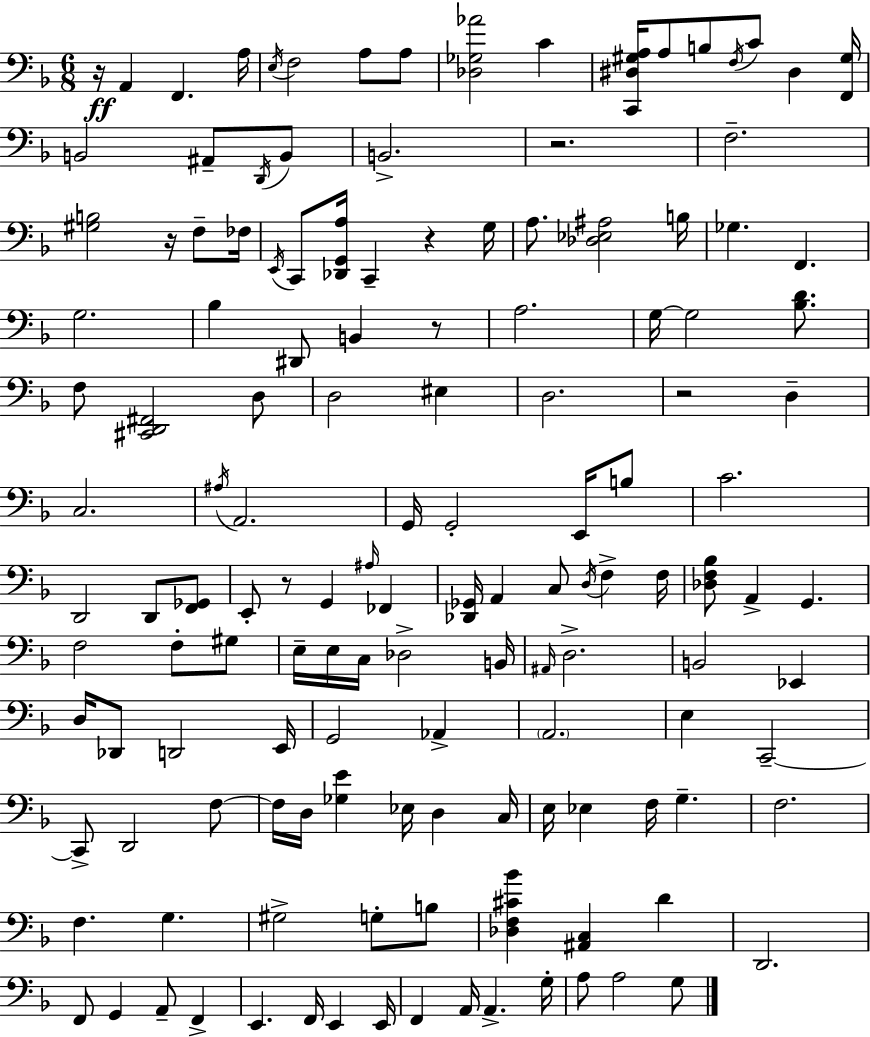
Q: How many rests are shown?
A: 7